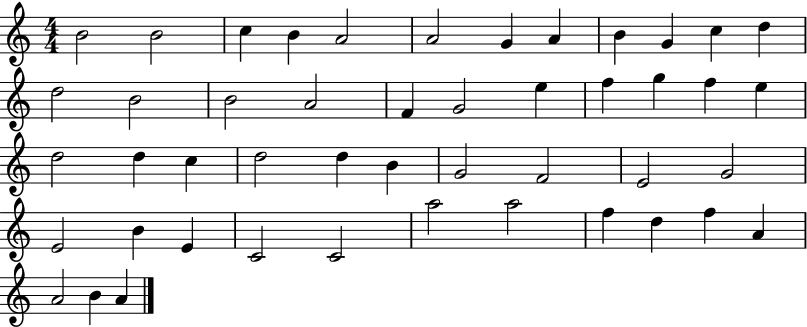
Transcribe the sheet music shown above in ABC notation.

X:1
T:
M:4/4
L:1/8
K:C
B4 B4 | c2 B2 A4 | A4 G2 A2 | B2 G2 c2 d2 |
d4 B4 | B4 A4 | F2 G4 e2 | f2 g2 f2 e2 |
d4 d2 c2 | d4 d2 B2 | G4 F4 | E4 G4 |
E4 B2 E2 | C4 C4 | a4 a4 | f2 d2 f2 A2 |
A4 B2 A2 |]